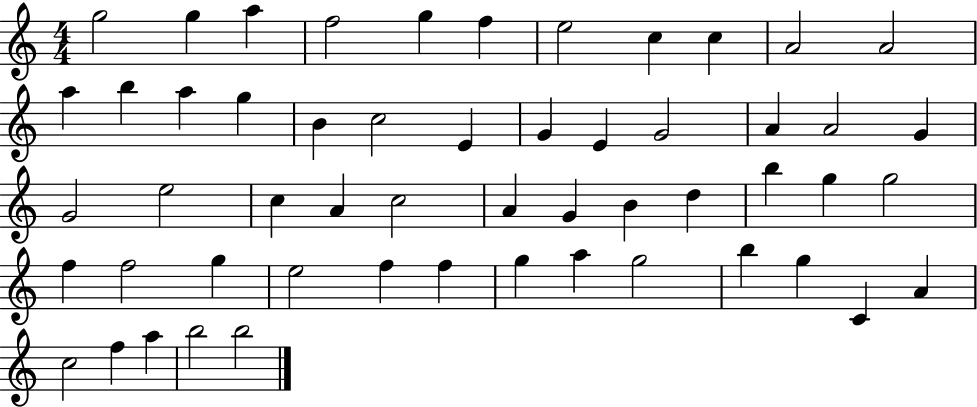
X:1
T:
M:4/4
L:1/8
K:C
g4 g2 a2 | f4 g2 f2 | e4 c2 c2 | A4 A4 |
a2 b2 a2 g2 | B2 c4 E2 | G2 E2 G4 | A2 A4 G2 |
G4 e4 | c2 A2 c4 | A2 G2 B2 d2 | b2 g2 g4 |
f2 f4 g2 | e4 f2 f2 | g2 a2 g4 | b2 g2 C2 A2 |
c4 f2 a2 | b4 b4 |]